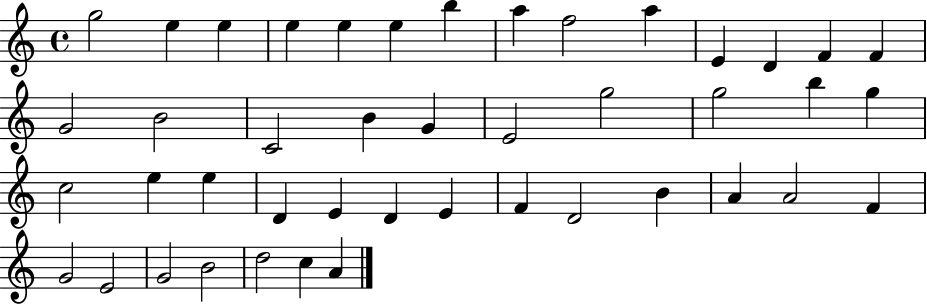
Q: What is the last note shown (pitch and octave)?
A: A4